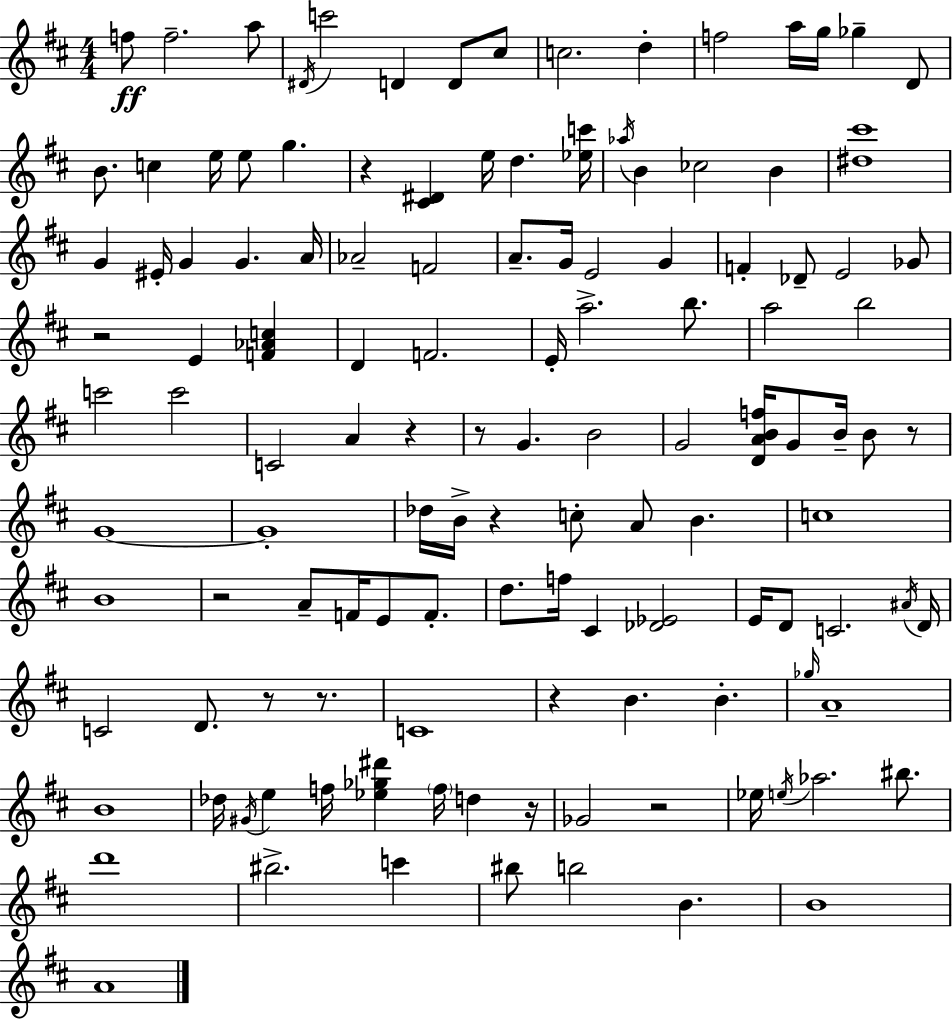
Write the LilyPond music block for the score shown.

{
  \clef treble
  \numericTimeSignature
  \time 4/4
  \key d \major
  f''8\ff f''2.-- a''8 | \acciaccatura { dis'16 } c'''2 d'4 d'8 cis''8 | c''2. d''4-. | f''2 a''16 g''16 ges''4-- d'8 | \break b'8. c''4 e''16 e''8 g''4. | r4 <cis' dis'>4 e''16 d''4. <ees'' c'''>16 | \acciaccatura { aes''16 } b'4 ces''2 b'4 | <dis'' cis'''>1 | \break g'4 eis'16-. g'4 g'4. a'16 | aes'2-- f'2 | a'8.-- g'16 e'2 g'4 | f'4-. des'8-- e'2 ges'8 | \break r2 e'4 <f' aes' c''>4 | d'4 f'2. | e'16-. a''2.-> b''8. | a''2 b''2 | \break c'''2 c'''2 | c'2 a'4 r4 | r8 g'4. b'2 | g'2 <d' a' b' f''>16 g'8 b'16-- b'8 r8 | \break g'1~ | g'1-. | des''16 b'16-> r4 c''8-. a'8 b'4. | c''1 | \break b'1 | r2 a'8-- f'16 e'8 f'8.-. | d''8. f''16 cis'4 <des' ees'>2 | e'16 d'8 c'2. \acciaccatura { ais'16 } d'16 | \break c'2 d'8. r8 r8. | c'1 | r4 b'4. b'4.-. | \grace { ges''16 } a'1-- | \break b'1 | des''16 \acciaccatura { gis'16 } e''4 f''16 <ees'' ges'' dis'''>4 \parenthesize f''16 d''4 r16 | ges'2 r2 | ees''16 \acciaccatura { e''16 } aes''2. bis''8. | \break d'''1 | bis''2.-> c'''4 | bis''8 b''2 b'4. | b'1 | \break a'1 | \bar "|."
}